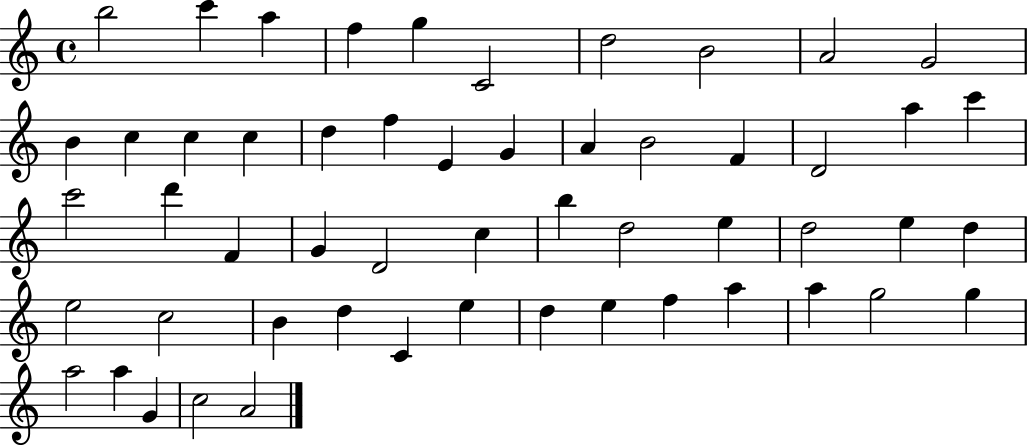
{
  \clef treble
  \time 4/4
  \defaultTimeSignature
  \key c \major
  b''2 c'''4 a''4 | f''4 g''4 c'2 | d''2 b'2 | a'2 g'2 | \break b'4 c''4 c''4 c''4 | d''4 f''4 e'4 g'4 | a'4 b'2 f'4 | d'2 a''4 c'''4 | \break c'''2 d'''4 f'4 | g'4 d'2 c''4 | b''4 d''2 e''4 | d''2 e''4 d''4 | \break e''2 c''2 | b'4 d''4 c'4 e''4 | d''4 e''4 f''4 a''4 | a''4 g''2 g''4 | \break a''2 a''4 g'4 | c''2 a'2 | \bar "|."
}